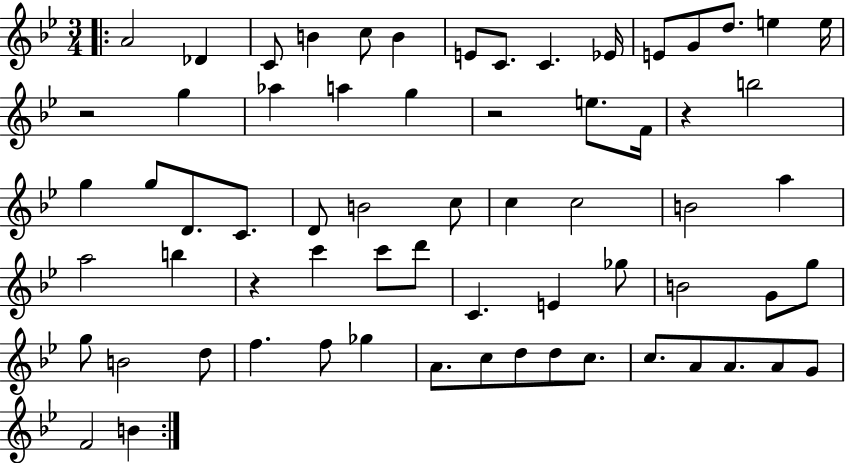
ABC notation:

X:1
T:
M:3/4
L:1/8
K:Bb
|: A4 _D2 | C =B2 c =B2 | =E C3/2 C3 _E/2 | =E G d3/2 =e2 =e/2 |
z4 g2 | _a2 =a2 g2 | z4 =e3/2 F/2 | z2 =b4 |
g2 g D3/2 C3/2 | D =B4 c | c2 c4 | =B4 a2 |
a4 =b2 | z2 c'2 c' d' | C3 =E2 _g | =B4 G g |
g =B4 d | f3 f _g2 | A3/2 c d d c3/2 | c3/2 A A3/2 A G |
F4 =B2 :|